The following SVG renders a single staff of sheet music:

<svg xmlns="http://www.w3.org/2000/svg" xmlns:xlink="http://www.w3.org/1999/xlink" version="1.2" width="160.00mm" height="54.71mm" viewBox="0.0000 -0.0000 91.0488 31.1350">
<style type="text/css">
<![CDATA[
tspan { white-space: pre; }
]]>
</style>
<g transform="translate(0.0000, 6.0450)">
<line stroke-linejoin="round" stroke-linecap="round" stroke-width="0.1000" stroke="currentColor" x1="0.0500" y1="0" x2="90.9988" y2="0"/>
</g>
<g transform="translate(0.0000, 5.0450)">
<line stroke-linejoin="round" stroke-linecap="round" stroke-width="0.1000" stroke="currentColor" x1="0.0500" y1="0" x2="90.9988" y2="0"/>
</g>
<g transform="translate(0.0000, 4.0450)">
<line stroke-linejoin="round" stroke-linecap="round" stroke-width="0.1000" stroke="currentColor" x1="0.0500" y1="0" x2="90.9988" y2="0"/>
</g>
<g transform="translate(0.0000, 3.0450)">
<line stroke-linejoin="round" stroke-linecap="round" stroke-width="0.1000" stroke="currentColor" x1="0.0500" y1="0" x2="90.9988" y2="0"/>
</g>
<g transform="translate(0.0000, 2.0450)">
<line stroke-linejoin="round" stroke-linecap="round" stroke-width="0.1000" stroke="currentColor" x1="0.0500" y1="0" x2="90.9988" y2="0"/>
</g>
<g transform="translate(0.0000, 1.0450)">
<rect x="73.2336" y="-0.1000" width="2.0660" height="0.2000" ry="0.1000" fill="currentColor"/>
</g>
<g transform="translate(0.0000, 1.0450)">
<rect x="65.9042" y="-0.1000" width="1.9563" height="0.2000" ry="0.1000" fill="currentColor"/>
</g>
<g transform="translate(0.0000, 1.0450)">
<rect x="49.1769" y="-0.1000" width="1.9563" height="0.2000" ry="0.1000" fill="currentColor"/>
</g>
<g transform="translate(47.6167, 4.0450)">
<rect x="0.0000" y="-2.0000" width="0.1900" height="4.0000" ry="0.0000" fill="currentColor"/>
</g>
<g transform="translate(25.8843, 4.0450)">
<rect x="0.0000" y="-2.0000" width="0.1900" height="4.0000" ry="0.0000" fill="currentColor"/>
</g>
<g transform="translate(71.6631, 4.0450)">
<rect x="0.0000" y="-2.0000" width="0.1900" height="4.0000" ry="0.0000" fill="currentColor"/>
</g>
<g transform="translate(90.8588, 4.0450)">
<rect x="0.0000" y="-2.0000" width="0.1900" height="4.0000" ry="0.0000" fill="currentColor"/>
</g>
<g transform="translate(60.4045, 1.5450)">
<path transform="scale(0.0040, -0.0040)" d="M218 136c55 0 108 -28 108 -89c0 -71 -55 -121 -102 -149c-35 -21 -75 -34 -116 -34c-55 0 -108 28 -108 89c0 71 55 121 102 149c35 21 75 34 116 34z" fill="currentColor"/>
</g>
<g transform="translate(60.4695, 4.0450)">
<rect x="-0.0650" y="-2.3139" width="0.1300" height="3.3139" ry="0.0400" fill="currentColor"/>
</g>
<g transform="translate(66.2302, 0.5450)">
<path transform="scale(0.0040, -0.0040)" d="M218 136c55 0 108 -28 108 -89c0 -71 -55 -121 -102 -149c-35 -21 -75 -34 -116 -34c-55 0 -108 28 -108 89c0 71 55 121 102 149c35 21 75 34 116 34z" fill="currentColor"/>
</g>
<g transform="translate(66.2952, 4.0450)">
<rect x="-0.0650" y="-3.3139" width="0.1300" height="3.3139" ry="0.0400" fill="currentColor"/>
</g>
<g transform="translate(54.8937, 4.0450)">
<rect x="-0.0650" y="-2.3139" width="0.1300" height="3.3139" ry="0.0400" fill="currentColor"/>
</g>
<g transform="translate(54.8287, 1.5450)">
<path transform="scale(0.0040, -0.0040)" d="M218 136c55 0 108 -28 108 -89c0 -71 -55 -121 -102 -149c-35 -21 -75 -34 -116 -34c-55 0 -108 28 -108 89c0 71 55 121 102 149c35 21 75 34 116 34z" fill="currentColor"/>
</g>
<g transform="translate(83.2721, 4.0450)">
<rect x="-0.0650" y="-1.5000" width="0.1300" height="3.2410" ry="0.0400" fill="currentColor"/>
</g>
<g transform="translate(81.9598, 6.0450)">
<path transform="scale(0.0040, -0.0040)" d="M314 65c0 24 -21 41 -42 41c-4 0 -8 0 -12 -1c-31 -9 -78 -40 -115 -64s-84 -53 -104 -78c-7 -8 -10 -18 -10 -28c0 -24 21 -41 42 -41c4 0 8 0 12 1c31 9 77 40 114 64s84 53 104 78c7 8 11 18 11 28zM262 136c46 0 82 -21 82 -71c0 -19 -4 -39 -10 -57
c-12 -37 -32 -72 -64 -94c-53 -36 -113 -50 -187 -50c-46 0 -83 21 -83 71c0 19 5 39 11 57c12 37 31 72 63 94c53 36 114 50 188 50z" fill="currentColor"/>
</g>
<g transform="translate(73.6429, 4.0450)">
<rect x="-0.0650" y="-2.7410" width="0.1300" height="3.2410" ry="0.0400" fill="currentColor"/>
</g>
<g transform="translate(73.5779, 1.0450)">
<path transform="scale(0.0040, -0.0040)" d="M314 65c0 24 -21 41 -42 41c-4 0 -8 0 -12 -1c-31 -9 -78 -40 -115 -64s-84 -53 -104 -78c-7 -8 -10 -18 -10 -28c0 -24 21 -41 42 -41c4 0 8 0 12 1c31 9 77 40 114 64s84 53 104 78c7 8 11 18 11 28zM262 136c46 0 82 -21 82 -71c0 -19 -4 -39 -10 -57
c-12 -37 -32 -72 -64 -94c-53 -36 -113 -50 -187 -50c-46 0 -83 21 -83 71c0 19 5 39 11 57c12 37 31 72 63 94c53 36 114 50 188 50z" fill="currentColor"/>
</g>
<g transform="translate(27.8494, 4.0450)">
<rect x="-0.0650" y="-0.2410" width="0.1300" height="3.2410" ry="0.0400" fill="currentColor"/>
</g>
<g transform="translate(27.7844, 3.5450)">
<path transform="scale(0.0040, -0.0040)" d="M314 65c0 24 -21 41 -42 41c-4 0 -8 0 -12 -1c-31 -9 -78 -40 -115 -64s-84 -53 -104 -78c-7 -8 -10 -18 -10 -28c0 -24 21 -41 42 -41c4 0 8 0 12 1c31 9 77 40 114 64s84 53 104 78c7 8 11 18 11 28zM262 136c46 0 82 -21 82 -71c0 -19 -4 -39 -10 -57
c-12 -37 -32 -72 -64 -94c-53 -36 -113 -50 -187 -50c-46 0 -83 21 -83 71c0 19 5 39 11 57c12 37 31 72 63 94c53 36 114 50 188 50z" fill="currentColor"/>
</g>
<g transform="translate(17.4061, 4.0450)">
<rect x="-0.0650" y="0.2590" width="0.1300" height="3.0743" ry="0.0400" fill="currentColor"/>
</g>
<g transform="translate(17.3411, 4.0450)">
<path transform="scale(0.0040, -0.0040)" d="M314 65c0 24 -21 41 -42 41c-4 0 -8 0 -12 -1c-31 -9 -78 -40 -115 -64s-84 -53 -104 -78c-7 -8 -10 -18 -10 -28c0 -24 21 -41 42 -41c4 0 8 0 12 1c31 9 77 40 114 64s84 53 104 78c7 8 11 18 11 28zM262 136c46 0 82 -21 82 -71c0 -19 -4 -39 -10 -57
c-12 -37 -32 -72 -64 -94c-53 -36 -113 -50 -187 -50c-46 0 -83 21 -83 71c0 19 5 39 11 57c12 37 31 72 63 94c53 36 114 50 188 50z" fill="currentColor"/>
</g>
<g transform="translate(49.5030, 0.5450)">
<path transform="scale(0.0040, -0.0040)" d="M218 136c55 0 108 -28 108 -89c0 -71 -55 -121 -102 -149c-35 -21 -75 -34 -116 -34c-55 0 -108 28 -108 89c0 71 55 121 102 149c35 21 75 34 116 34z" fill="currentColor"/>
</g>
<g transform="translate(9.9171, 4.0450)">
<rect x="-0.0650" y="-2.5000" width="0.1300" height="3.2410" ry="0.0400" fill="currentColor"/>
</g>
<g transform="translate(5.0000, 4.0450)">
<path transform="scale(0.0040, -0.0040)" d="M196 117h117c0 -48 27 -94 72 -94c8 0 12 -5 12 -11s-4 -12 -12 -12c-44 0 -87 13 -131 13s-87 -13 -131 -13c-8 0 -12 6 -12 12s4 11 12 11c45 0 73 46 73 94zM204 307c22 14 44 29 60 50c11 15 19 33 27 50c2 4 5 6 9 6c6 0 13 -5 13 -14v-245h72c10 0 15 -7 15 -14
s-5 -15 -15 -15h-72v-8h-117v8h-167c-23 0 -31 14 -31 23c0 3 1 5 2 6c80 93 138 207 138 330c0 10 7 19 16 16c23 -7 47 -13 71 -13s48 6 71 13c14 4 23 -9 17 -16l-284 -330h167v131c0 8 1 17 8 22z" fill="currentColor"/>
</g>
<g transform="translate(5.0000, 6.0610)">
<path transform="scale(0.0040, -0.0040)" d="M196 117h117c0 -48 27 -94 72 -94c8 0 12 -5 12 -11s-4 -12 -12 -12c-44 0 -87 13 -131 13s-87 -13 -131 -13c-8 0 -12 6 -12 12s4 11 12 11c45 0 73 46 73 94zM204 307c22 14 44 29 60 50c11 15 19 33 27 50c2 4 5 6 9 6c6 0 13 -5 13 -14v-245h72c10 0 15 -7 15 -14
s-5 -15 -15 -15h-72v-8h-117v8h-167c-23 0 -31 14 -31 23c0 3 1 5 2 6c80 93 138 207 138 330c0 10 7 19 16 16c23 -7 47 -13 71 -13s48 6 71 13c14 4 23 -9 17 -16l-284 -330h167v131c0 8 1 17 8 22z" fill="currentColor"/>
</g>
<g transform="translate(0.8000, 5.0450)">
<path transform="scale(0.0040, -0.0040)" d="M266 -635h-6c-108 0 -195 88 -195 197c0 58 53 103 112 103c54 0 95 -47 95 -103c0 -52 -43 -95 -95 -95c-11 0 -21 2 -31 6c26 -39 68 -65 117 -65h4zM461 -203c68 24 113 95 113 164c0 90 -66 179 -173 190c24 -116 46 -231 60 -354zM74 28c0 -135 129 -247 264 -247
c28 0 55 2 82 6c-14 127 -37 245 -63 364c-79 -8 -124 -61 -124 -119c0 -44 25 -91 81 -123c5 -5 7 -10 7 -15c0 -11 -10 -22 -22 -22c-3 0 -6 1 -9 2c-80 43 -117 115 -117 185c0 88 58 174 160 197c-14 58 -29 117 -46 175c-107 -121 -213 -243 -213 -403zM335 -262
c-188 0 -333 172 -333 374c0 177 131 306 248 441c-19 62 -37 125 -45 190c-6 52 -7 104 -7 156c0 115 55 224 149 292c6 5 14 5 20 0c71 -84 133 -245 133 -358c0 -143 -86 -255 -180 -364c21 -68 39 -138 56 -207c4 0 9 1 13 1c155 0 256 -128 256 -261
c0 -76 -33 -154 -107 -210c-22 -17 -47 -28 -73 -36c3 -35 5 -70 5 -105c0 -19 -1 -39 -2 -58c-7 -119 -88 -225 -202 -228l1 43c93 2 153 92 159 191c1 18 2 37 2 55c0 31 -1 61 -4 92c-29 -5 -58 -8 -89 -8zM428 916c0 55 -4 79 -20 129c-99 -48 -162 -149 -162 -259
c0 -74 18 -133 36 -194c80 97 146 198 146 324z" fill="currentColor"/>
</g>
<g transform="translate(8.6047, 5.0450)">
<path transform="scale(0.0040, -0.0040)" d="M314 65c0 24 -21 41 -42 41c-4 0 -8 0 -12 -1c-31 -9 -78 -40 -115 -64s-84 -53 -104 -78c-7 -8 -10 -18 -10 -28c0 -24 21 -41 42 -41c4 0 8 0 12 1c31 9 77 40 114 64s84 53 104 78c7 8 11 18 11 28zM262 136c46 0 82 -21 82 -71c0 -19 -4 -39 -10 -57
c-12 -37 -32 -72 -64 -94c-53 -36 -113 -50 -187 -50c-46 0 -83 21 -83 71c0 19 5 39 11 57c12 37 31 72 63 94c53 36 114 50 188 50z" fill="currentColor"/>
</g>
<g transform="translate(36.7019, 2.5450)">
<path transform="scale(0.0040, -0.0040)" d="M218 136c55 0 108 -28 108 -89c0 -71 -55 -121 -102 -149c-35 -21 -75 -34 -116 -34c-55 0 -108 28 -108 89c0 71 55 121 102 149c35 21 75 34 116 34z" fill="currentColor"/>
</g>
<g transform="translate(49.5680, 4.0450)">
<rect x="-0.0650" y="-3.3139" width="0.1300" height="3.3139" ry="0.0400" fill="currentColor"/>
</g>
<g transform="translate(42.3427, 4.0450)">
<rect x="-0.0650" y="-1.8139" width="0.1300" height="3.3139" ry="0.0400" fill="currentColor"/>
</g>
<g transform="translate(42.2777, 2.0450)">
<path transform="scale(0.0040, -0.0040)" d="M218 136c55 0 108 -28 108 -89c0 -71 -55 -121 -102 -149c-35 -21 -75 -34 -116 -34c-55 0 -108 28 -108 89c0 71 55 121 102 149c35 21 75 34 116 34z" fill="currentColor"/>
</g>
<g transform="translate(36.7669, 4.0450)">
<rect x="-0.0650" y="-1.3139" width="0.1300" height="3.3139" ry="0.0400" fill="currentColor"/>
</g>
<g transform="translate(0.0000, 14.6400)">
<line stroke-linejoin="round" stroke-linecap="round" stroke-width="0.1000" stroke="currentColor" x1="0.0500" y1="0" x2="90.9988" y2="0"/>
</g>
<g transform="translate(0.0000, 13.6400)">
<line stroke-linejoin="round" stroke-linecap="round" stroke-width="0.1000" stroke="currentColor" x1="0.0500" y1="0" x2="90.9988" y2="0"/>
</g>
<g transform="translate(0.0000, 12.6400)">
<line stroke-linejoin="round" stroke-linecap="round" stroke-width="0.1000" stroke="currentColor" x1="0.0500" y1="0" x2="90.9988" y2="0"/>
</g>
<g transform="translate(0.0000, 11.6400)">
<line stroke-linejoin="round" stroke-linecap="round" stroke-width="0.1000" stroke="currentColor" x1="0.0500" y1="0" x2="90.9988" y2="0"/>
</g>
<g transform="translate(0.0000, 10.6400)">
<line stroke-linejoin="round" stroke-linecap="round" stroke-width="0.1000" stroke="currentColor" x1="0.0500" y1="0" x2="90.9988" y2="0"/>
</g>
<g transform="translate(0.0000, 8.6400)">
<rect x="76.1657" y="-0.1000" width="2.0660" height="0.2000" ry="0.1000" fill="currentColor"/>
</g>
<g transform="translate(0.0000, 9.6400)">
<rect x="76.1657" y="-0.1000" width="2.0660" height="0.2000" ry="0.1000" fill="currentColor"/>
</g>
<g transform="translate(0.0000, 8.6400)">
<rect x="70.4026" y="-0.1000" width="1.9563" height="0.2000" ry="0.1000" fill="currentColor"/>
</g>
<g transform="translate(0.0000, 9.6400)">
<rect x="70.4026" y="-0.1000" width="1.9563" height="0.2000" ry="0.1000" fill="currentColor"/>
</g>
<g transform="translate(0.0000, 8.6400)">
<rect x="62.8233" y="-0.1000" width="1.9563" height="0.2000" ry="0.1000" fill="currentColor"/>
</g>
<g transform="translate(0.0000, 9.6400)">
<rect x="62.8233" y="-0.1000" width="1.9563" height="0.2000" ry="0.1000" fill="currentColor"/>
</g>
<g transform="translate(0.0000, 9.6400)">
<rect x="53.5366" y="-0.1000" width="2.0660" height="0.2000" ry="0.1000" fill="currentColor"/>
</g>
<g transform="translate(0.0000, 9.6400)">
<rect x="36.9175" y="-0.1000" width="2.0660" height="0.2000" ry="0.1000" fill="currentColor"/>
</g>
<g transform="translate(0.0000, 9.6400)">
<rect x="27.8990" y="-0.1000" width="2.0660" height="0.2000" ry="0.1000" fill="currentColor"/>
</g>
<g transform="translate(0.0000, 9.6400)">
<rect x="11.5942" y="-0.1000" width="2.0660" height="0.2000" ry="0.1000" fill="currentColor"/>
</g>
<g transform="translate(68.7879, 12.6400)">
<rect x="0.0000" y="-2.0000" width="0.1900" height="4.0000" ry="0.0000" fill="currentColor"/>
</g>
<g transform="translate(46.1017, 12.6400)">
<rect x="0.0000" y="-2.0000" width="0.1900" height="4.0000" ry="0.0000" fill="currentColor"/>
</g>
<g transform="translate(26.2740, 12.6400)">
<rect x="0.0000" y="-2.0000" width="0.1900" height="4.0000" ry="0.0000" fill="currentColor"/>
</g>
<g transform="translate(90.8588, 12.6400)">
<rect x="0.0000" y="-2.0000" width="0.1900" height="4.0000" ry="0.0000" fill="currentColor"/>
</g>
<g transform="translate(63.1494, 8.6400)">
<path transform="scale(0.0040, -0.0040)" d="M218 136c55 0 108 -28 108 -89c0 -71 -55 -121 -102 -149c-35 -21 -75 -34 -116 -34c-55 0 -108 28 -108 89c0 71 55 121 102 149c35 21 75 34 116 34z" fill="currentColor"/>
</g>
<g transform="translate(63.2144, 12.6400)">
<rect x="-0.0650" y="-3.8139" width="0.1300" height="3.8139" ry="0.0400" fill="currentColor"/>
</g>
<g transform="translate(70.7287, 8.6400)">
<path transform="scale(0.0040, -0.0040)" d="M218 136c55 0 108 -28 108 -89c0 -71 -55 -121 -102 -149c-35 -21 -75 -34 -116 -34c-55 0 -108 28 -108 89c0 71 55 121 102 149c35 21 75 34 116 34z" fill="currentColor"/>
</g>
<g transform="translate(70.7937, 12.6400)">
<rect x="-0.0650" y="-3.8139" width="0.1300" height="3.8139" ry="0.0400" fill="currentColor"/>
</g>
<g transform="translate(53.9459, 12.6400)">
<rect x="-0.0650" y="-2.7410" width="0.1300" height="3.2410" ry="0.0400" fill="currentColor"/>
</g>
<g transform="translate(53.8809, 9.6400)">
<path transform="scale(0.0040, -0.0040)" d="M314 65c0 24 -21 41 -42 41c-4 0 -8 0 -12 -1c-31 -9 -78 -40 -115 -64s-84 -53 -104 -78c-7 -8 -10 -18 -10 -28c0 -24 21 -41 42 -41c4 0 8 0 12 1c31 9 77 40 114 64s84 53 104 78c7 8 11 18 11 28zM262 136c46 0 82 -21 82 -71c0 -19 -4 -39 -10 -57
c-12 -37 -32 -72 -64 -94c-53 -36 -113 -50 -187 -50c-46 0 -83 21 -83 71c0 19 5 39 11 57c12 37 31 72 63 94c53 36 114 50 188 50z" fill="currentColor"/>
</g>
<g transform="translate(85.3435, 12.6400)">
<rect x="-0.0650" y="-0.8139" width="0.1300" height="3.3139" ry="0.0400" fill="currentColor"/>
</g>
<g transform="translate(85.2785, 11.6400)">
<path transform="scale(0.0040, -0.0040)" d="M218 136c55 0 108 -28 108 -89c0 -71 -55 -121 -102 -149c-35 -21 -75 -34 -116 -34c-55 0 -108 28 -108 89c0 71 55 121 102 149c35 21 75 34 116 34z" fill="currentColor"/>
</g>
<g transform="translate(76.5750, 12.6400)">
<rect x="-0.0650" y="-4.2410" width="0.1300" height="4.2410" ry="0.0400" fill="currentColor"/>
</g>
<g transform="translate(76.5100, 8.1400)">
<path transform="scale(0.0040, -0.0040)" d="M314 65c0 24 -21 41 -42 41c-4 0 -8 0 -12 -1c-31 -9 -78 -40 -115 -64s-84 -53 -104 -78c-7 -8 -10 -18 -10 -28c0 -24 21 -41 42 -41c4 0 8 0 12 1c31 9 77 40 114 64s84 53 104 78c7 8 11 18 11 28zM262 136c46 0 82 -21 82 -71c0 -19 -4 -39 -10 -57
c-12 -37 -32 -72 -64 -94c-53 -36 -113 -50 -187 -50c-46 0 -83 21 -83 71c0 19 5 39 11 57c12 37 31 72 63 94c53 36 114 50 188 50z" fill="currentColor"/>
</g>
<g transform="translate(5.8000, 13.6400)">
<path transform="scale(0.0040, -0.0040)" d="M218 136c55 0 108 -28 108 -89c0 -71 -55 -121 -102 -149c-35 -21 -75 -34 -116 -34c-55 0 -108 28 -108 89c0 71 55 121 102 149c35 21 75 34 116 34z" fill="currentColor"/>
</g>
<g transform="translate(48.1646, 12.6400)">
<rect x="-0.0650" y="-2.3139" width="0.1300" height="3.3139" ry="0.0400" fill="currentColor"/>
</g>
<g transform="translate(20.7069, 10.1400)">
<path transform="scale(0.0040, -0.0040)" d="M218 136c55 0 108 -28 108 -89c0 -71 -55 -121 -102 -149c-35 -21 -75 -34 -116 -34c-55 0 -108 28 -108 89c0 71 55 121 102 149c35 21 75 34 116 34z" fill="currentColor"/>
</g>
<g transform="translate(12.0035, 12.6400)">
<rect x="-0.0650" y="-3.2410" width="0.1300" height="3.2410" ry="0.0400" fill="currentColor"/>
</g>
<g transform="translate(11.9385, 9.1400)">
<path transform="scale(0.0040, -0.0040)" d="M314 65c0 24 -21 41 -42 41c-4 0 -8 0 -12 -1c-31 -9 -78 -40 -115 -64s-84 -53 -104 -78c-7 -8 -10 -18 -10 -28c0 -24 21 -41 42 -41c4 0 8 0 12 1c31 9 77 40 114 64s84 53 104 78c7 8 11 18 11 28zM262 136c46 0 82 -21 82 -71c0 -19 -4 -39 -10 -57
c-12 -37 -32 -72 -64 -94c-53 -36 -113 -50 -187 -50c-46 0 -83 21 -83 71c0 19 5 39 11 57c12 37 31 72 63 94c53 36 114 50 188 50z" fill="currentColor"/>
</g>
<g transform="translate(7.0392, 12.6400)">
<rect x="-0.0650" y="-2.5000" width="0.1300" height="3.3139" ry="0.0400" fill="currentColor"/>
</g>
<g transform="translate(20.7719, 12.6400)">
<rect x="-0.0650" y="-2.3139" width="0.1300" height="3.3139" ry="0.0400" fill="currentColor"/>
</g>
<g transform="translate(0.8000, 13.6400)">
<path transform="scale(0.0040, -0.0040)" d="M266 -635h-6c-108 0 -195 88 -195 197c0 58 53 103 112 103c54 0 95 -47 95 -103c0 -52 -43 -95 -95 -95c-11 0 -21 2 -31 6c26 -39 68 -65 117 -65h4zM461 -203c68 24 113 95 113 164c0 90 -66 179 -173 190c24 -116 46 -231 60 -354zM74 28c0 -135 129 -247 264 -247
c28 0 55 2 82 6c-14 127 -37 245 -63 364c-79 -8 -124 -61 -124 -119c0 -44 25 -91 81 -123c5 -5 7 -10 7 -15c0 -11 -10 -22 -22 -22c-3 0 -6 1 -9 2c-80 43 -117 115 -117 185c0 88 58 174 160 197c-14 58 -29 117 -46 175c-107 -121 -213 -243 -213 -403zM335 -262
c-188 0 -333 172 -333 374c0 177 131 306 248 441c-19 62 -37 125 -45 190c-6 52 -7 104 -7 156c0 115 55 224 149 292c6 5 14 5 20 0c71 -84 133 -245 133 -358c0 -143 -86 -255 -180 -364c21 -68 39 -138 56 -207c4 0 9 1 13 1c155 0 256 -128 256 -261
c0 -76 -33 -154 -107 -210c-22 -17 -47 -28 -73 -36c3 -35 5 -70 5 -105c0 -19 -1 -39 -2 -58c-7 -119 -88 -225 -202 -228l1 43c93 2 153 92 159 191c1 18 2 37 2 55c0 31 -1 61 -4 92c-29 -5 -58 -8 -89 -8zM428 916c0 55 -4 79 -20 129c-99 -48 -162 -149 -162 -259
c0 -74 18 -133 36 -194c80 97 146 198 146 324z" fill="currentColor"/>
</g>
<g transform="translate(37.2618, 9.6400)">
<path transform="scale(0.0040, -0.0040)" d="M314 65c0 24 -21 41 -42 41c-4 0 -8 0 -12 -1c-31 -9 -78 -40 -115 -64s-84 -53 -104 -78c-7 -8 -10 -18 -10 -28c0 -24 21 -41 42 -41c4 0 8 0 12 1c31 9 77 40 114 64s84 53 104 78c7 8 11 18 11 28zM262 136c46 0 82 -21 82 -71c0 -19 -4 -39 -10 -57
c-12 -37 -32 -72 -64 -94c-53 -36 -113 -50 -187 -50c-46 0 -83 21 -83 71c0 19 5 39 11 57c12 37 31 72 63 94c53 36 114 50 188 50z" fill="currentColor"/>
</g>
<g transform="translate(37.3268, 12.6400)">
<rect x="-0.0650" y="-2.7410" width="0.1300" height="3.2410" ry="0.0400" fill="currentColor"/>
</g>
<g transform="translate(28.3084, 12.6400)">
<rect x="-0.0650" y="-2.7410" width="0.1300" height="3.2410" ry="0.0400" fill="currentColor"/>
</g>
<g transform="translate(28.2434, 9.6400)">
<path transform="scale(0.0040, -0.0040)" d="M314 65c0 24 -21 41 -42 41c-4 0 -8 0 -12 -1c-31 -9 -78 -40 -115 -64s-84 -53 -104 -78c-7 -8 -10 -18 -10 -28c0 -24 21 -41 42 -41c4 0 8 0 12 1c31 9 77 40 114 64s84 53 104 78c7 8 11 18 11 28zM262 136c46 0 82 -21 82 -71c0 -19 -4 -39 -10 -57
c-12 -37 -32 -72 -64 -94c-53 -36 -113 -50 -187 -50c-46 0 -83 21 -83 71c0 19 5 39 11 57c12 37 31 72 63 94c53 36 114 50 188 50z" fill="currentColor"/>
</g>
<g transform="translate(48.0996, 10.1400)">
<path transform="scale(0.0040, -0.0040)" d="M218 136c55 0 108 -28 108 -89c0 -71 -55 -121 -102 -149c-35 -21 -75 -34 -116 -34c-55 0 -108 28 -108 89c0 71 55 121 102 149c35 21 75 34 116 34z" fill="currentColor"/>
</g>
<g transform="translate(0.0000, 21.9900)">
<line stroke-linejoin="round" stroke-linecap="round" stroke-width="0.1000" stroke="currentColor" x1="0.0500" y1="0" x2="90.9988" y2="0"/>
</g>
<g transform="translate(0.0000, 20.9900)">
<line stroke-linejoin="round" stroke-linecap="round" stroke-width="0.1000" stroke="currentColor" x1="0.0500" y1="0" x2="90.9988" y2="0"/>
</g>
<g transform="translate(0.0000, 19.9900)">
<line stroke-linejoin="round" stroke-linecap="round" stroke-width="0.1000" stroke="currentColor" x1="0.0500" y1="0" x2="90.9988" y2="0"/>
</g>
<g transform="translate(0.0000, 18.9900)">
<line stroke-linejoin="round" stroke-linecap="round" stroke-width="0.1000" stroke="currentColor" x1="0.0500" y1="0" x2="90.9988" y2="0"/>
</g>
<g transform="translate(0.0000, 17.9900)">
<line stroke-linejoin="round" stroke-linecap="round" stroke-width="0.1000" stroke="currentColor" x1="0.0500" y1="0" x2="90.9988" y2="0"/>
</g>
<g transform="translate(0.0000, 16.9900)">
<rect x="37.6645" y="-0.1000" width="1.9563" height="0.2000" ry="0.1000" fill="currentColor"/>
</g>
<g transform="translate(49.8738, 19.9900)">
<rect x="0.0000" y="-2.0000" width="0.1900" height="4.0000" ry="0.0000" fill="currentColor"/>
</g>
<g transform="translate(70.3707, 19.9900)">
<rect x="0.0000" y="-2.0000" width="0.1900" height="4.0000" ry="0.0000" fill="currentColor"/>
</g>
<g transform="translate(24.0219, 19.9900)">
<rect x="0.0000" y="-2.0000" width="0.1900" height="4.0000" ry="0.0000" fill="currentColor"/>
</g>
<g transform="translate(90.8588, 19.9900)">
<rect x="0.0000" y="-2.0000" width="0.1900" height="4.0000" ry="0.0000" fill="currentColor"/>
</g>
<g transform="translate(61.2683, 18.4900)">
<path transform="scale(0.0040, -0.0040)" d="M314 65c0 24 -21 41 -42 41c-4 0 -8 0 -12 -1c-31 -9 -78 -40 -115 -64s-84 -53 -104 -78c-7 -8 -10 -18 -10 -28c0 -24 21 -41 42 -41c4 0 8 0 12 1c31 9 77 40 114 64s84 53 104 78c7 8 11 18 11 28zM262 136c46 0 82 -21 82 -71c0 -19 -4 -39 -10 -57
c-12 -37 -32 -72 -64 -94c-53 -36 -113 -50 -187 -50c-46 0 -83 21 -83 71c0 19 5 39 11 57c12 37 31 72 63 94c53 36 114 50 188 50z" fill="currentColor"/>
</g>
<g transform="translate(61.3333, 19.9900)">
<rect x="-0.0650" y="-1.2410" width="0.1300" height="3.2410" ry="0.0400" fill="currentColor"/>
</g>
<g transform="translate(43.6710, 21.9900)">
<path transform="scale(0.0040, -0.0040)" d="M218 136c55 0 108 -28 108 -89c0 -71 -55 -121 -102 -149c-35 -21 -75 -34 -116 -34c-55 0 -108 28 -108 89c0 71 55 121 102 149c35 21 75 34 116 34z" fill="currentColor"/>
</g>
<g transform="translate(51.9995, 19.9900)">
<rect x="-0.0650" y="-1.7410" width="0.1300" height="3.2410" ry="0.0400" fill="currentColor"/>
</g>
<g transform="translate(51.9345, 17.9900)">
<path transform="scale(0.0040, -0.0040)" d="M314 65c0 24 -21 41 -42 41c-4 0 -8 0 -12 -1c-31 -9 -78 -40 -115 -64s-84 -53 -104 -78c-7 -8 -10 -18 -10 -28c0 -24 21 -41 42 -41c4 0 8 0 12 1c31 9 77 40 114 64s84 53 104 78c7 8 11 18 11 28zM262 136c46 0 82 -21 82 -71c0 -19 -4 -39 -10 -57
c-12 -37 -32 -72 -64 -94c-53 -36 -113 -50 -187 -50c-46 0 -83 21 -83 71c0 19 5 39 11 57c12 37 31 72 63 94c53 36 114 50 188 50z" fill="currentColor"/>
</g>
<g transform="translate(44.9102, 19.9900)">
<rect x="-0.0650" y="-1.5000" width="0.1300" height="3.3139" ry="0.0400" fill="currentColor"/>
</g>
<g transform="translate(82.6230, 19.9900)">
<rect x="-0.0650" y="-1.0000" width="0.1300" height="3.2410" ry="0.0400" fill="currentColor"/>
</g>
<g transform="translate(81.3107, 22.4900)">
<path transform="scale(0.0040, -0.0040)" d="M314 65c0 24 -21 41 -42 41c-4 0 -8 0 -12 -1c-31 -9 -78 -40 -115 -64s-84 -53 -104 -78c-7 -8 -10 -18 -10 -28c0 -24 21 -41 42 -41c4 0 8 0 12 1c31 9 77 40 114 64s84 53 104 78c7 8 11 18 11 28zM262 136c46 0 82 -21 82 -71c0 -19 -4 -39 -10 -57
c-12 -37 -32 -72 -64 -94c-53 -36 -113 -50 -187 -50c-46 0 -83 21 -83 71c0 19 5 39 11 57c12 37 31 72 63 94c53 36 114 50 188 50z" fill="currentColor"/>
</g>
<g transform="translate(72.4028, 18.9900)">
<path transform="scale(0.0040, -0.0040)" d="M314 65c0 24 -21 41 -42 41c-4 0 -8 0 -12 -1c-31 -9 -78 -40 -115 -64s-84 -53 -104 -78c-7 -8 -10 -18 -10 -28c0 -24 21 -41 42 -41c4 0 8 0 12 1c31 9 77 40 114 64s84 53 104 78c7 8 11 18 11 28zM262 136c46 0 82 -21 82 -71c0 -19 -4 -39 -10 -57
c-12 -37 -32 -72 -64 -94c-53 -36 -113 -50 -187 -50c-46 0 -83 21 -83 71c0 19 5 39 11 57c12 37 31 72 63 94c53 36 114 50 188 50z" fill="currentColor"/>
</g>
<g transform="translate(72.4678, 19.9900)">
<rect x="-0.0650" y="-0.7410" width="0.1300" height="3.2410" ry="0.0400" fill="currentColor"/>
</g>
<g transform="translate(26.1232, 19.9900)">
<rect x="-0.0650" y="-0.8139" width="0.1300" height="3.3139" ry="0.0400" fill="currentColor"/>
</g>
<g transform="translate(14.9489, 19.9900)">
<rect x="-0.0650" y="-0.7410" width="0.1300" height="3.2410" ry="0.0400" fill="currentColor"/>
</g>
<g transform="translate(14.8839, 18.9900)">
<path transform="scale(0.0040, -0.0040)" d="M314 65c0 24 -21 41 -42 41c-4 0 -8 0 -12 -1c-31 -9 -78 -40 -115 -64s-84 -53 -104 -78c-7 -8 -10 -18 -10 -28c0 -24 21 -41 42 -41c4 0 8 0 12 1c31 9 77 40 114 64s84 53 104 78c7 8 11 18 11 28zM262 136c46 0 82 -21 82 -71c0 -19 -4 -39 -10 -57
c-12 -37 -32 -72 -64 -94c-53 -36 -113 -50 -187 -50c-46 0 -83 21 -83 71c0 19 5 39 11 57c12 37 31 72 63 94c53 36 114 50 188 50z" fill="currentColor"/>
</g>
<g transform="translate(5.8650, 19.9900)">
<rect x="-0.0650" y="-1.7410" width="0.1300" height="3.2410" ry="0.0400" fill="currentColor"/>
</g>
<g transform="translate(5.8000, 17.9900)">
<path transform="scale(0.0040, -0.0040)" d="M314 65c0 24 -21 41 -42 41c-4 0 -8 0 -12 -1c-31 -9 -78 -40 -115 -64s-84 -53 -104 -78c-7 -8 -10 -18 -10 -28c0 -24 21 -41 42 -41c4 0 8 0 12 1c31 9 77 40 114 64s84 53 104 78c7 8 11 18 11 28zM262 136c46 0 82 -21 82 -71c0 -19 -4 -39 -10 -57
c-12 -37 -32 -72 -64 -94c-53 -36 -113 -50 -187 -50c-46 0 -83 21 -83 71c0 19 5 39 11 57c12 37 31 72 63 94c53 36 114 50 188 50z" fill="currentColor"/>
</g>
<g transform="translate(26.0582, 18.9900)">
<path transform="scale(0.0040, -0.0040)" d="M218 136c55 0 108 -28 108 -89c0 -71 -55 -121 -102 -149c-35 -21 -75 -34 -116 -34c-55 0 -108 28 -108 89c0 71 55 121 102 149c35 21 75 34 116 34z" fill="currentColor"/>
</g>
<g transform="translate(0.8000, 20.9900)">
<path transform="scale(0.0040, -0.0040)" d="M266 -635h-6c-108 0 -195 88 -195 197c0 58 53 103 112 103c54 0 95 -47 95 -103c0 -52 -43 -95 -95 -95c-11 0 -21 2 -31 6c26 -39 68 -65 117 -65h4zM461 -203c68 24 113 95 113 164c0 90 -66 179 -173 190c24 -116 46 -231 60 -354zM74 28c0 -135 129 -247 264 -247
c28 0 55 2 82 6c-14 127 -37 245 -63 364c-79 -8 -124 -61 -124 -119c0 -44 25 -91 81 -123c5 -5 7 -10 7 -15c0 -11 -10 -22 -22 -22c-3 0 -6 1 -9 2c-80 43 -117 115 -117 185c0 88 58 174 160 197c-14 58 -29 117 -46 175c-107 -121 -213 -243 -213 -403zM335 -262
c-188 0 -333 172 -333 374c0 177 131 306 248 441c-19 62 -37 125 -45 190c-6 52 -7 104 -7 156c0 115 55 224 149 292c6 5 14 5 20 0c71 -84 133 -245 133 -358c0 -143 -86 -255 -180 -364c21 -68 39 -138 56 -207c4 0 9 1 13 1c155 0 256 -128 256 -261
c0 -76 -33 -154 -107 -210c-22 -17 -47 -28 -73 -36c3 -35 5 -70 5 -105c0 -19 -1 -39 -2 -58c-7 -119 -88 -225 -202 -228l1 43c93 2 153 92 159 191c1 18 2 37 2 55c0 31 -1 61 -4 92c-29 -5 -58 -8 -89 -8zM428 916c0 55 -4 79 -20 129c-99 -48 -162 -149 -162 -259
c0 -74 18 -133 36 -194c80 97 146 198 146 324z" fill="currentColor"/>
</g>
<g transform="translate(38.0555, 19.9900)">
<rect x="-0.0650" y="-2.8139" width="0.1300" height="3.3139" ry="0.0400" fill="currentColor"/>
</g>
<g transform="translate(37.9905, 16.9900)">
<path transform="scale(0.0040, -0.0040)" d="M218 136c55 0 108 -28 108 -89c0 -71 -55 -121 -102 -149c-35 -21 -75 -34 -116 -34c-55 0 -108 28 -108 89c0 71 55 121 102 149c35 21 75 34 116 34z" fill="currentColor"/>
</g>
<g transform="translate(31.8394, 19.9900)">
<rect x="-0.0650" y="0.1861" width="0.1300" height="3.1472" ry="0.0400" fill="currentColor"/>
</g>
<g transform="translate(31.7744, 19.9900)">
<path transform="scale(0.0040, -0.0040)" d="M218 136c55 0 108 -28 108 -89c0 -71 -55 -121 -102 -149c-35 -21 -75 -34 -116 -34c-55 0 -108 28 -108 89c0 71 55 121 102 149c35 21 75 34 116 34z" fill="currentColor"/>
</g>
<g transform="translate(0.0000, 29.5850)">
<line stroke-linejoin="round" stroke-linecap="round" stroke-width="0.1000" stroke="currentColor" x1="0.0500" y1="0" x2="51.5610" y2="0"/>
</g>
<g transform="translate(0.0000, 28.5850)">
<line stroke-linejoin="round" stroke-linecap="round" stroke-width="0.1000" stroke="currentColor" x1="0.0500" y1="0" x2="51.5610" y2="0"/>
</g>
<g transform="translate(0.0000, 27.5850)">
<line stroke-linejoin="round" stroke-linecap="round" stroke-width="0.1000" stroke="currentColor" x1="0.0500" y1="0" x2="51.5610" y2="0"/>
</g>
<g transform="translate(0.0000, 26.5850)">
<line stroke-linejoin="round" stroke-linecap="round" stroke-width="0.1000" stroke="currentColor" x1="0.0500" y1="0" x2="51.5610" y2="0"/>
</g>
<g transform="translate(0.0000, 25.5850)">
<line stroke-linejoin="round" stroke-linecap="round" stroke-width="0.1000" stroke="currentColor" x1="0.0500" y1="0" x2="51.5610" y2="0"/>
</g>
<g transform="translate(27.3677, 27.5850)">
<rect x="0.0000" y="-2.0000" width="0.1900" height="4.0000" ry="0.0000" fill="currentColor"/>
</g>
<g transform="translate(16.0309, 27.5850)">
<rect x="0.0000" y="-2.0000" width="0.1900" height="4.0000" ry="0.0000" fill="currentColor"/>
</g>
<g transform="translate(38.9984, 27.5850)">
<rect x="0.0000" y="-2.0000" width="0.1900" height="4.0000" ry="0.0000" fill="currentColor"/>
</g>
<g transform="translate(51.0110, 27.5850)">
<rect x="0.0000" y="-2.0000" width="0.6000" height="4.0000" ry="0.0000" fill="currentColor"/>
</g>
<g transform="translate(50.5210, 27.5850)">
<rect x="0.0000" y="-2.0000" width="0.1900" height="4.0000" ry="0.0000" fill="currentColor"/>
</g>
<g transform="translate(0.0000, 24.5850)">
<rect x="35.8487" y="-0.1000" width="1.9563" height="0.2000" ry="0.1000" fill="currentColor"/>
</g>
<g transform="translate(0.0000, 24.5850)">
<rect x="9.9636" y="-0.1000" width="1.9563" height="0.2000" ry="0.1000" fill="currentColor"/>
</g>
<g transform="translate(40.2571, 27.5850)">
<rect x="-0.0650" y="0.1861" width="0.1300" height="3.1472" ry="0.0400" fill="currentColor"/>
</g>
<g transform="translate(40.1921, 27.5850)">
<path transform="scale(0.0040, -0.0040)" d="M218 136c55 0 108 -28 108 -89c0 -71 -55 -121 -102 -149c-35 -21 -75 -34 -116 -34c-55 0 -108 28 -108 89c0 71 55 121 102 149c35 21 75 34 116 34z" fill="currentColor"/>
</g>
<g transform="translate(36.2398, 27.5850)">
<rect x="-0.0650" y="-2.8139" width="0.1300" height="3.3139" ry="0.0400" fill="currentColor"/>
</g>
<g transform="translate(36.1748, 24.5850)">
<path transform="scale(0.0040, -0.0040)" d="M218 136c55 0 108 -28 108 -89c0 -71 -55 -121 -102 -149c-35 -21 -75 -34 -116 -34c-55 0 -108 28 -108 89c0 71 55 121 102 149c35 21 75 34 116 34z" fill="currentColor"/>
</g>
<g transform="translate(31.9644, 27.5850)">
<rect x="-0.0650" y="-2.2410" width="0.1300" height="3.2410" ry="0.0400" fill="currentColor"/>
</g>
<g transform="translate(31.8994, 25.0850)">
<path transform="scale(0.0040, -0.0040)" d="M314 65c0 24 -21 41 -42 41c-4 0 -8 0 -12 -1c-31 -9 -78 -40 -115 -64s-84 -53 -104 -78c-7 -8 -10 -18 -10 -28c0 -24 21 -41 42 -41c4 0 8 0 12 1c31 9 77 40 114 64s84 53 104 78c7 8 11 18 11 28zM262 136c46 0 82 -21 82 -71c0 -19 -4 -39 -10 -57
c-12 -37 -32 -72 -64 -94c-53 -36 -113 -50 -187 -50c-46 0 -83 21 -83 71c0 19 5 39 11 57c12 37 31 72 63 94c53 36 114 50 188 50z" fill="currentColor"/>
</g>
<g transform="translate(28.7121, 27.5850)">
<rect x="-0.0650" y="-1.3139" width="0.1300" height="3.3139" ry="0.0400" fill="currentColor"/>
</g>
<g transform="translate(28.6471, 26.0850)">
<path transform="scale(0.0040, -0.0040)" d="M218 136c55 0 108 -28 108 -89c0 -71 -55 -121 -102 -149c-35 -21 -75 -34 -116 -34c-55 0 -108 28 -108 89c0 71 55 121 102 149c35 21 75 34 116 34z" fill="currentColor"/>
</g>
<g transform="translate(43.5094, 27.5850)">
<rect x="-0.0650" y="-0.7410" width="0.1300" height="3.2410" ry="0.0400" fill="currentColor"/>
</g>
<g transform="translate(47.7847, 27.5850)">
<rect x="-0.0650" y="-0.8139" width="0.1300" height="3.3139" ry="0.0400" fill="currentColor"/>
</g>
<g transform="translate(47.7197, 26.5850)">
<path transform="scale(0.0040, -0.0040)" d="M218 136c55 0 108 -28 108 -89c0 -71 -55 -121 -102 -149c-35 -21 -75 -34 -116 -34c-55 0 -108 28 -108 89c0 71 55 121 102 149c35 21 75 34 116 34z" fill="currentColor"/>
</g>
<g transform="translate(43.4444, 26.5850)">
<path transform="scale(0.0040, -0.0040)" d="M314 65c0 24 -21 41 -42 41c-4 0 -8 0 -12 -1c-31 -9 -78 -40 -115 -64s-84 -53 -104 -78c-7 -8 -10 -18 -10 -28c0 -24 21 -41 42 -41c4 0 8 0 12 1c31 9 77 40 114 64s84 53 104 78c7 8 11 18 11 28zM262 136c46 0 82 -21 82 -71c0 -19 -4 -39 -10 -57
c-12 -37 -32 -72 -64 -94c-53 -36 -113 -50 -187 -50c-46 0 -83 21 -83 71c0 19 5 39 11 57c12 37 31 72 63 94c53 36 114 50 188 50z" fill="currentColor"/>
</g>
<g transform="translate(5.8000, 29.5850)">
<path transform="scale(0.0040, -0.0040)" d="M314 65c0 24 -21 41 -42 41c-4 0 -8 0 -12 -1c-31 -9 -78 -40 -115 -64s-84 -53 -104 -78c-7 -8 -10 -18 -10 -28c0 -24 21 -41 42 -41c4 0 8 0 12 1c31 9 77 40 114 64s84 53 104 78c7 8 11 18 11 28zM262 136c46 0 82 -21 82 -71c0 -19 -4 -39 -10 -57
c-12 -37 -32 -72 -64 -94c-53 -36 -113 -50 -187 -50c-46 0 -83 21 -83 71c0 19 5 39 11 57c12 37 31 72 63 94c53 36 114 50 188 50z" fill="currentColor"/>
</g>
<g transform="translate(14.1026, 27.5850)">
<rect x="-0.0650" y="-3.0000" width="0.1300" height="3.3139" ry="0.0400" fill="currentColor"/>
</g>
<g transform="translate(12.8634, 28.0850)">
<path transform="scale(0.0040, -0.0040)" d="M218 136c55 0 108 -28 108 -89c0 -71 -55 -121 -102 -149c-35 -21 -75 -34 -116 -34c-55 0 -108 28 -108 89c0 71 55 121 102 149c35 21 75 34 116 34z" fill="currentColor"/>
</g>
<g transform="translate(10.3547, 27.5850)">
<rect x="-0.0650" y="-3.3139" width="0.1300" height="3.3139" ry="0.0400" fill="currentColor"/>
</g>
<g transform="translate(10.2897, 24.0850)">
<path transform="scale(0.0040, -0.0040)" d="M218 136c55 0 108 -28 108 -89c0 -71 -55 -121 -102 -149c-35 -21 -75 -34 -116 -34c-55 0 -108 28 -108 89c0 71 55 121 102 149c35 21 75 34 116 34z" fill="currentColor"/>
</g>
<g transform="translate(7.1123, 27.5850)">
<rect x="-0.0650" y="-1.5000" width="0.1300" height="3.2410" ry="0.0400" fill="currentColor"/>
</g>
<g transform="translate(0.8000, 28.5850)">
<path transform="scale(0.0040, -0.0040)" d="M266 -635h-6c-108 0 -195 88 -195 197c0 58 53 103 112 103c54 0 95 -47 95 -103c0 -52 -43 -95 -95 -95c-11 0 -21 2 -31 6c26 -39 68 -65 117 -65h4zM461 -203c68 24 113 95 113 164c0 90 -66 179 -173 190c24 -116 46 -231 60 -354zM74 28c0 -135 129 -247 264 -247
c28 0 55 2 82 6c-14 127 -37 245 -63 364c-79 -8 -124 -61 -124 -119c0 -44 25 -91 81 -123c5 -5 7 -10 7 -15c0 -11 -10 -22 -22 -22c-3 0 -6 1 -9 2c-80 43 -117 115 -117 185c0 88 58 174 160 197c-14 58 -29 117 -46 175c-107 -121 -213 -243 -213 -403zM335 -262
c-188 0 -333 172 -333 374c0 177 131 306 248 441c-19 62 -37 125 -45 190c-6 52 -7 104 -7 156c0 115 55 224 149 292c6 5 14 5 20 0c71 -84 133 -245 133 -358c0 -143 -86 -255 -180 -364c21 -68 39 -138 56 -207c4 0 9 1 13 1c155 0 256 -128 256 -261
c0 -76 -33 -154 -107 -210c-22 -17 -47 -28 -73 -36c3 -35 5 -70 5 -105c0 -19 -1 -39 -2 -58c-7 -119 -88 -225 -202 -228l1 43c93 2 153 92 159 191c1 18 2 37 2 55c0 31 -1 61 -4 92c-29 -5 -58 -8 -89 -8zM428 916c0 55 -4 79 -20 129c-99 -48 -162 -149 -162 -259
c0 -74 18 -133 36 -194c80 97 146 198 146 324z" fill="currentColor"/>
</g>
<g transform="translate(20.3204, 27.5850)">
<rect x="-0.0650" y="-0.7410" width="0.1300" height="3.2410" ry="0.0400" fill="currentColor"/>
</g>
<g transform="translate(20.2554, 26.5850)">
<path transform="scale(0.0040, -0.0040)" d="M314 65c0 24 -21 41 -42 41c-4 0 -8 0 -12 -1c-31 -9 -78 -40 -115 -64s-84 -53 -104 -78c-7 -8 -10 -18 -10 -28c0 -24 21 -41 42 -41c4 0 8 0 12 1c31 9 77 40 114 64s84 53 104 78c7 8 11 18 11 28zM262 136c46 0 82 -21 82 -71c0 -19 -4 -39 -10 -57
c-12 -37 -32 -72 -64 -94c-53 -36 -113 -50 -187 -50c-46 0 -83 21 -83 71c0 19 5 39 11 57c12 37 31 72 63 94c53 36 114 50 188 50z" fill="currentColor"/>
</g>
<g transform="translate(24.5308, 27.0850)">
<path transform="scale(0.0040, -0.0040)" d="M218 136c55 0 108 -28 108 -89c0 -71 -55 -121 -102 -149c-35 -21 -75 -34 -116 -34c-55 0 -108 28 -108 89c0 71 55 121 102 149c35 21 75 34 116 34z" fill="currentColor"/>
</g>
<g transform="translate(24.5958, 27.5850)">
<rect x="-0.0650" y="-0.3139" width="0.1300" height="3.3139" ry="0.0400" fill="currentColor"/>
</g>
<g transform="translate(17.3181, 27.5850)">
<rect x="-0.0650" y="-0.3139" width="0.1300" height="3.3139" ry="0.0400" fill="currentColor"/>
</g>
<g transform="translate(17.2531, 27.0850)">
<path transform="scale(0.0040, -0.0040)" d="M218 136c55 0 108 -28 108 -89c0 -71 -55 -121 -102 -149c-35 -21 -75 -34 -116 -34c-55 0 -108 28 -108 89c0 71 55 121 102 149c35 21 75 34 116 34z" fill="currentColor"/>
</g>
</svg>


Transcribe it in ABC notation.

X:1
T:
M:4/4
L:1/8
K:C
G4 B4 | c4 e2 f2 | b2 g2 g2 b2 | a4 E4 |
G2 b4 g2 | a4 a4 | g2 a4 c'2 | c'2 d'4 d2 |
f4 d4 | d2 B2 a2 E2 | f4 e4 | d4 D4 |
E4 b2 A2 | c2 d4 c2 | e2 g4 a2 | B2 d4 d2 |]